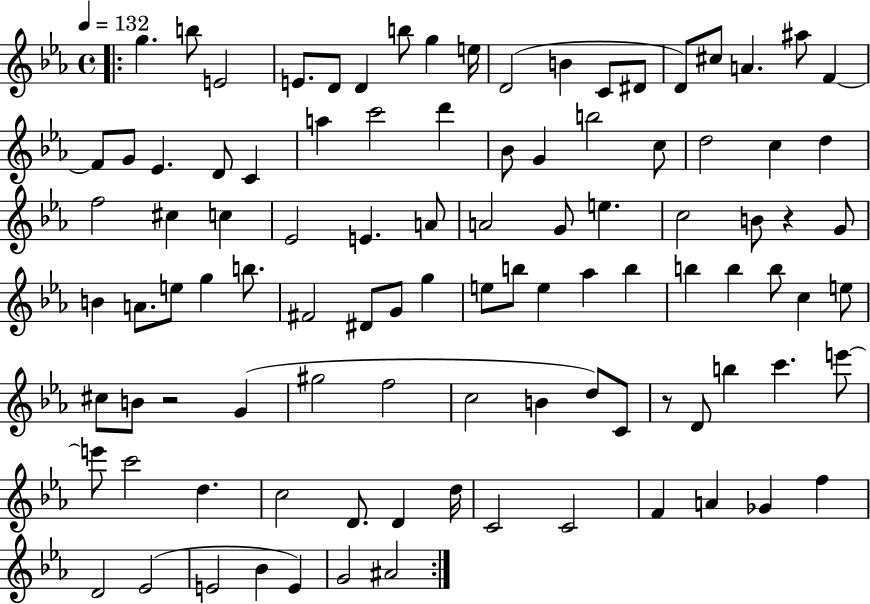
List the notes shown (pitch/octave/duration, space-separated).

G5/q. B5/e E4/h E4/e. D4/e D4/q B5/e G5/q E5/s D4/h B4/q C4/e D#4/e D4/e C#5/e A4/q. A#5/e F4/q F4/e G4/e Eb4/q. D4/e C4/q A5/q C6/h D6/q Bb4/e G4/q B5/h C5/e D5/h C5/q D5/q F5/h C#5/q C5/q Eb4/h E4/q. A4/e A4/h G4/e E5/q. C5/h B4/e R/q G4/e B4/q A4/e. E5/e G5/q B5/e. F#4/h D#4/e G4/e G5/q E5/e B5/e E5/q Ab5/q B5/q B5/q B5/q B5/e C5/q E5/e C#5/e B4/e R/h G4/q G#5/h F5/h C5/h B4/q D5/e C4/e R/e D4/e B5/q C6/q. E6/e E6/e C6/h D5/q. C5/h D4/e. D4/q D5/s C4/h C4/h F4/q A4/q Gb4/q F5/q D4/h Eb4/h E4/h Bb4/q E4/q G4/h A#4/h